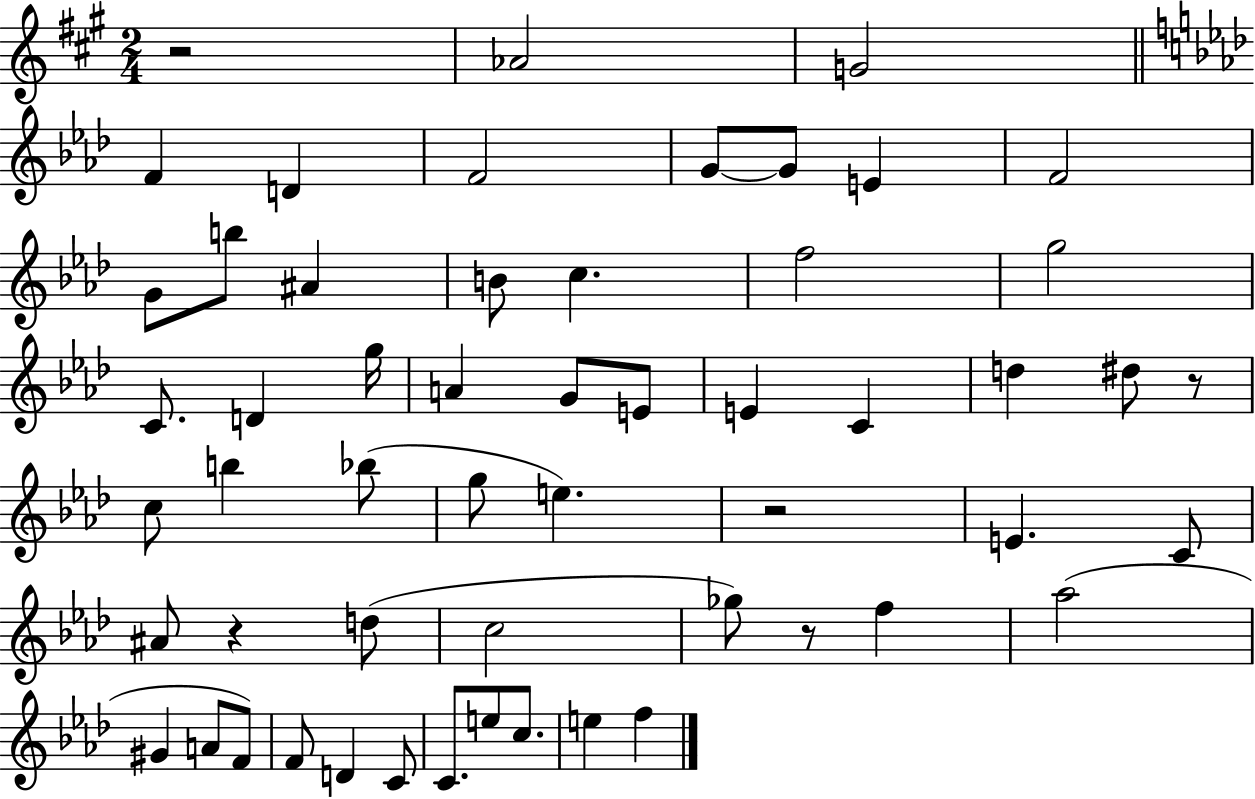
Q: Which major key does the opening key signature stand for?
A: A major